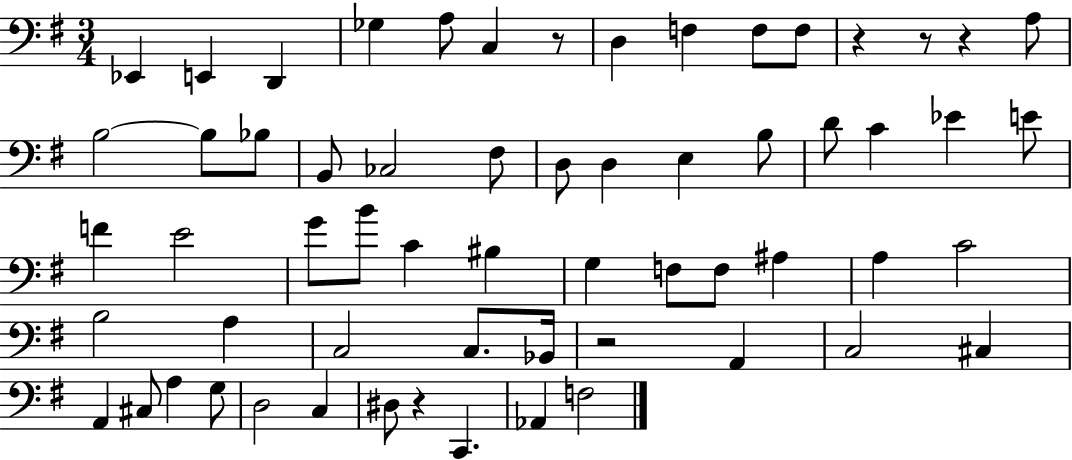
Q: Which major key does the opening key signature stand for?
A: G major